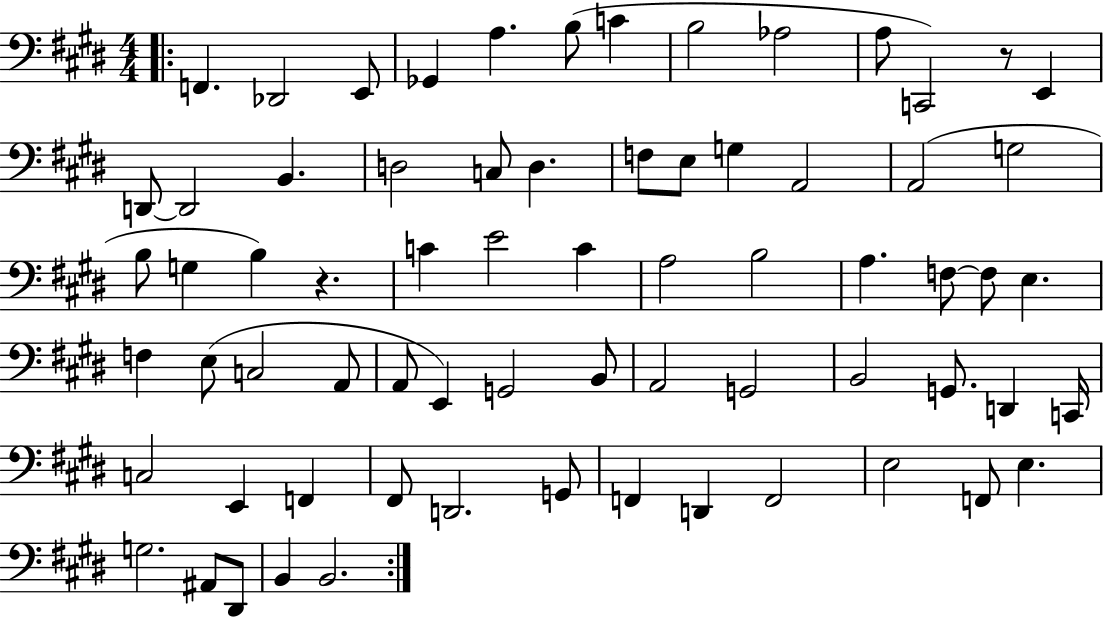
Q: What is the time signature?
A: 4/4